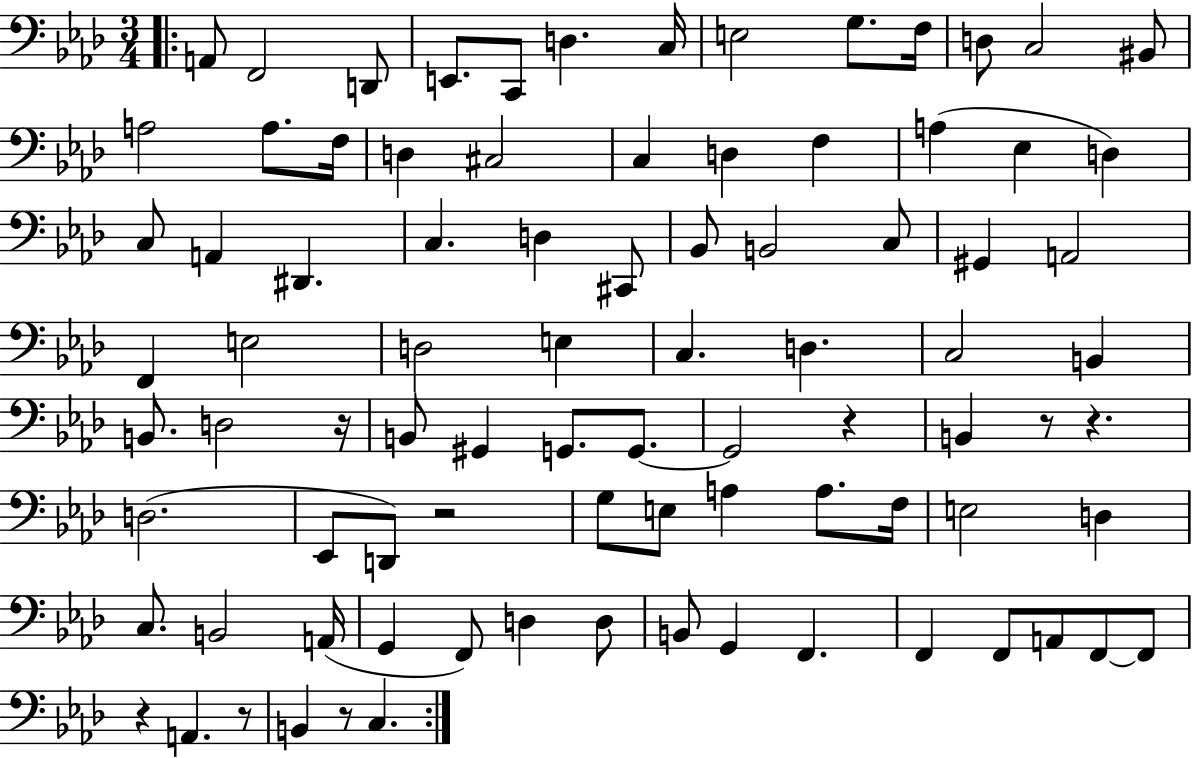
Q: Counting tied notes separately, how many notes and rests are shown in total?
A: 87